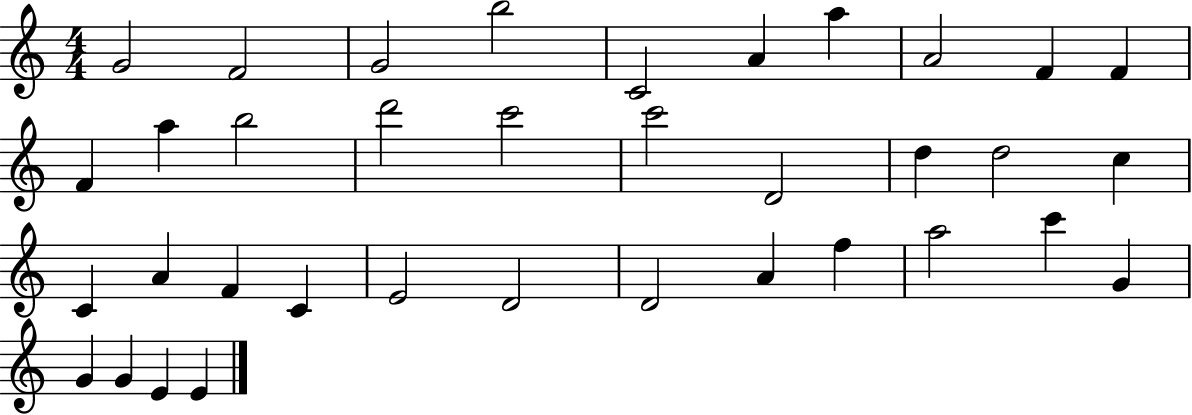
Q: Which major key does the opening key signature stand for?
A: C major